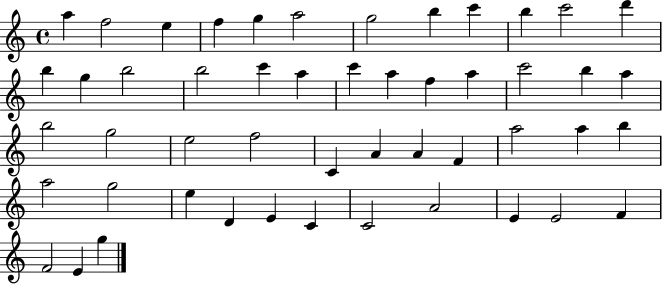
X:1
T:
M:C
L:1/8
K:C
a2 f4 e2 | f2 g2 a4 | g4 b2 c'2 | b2 c'4 d'2 |
b2 g2 b4 | b4 c'2 a2 | c'2 a2 f2 a2 | c'4 b2 a2 |
b4 g4 | e4 f4 | C2 A2 A2 F2 | a4 a2 b2 |
a4 g4 | e2 D2 E2 C2 | C4 A4 | E2 E4 F2 |
F4 E2 g2 |]